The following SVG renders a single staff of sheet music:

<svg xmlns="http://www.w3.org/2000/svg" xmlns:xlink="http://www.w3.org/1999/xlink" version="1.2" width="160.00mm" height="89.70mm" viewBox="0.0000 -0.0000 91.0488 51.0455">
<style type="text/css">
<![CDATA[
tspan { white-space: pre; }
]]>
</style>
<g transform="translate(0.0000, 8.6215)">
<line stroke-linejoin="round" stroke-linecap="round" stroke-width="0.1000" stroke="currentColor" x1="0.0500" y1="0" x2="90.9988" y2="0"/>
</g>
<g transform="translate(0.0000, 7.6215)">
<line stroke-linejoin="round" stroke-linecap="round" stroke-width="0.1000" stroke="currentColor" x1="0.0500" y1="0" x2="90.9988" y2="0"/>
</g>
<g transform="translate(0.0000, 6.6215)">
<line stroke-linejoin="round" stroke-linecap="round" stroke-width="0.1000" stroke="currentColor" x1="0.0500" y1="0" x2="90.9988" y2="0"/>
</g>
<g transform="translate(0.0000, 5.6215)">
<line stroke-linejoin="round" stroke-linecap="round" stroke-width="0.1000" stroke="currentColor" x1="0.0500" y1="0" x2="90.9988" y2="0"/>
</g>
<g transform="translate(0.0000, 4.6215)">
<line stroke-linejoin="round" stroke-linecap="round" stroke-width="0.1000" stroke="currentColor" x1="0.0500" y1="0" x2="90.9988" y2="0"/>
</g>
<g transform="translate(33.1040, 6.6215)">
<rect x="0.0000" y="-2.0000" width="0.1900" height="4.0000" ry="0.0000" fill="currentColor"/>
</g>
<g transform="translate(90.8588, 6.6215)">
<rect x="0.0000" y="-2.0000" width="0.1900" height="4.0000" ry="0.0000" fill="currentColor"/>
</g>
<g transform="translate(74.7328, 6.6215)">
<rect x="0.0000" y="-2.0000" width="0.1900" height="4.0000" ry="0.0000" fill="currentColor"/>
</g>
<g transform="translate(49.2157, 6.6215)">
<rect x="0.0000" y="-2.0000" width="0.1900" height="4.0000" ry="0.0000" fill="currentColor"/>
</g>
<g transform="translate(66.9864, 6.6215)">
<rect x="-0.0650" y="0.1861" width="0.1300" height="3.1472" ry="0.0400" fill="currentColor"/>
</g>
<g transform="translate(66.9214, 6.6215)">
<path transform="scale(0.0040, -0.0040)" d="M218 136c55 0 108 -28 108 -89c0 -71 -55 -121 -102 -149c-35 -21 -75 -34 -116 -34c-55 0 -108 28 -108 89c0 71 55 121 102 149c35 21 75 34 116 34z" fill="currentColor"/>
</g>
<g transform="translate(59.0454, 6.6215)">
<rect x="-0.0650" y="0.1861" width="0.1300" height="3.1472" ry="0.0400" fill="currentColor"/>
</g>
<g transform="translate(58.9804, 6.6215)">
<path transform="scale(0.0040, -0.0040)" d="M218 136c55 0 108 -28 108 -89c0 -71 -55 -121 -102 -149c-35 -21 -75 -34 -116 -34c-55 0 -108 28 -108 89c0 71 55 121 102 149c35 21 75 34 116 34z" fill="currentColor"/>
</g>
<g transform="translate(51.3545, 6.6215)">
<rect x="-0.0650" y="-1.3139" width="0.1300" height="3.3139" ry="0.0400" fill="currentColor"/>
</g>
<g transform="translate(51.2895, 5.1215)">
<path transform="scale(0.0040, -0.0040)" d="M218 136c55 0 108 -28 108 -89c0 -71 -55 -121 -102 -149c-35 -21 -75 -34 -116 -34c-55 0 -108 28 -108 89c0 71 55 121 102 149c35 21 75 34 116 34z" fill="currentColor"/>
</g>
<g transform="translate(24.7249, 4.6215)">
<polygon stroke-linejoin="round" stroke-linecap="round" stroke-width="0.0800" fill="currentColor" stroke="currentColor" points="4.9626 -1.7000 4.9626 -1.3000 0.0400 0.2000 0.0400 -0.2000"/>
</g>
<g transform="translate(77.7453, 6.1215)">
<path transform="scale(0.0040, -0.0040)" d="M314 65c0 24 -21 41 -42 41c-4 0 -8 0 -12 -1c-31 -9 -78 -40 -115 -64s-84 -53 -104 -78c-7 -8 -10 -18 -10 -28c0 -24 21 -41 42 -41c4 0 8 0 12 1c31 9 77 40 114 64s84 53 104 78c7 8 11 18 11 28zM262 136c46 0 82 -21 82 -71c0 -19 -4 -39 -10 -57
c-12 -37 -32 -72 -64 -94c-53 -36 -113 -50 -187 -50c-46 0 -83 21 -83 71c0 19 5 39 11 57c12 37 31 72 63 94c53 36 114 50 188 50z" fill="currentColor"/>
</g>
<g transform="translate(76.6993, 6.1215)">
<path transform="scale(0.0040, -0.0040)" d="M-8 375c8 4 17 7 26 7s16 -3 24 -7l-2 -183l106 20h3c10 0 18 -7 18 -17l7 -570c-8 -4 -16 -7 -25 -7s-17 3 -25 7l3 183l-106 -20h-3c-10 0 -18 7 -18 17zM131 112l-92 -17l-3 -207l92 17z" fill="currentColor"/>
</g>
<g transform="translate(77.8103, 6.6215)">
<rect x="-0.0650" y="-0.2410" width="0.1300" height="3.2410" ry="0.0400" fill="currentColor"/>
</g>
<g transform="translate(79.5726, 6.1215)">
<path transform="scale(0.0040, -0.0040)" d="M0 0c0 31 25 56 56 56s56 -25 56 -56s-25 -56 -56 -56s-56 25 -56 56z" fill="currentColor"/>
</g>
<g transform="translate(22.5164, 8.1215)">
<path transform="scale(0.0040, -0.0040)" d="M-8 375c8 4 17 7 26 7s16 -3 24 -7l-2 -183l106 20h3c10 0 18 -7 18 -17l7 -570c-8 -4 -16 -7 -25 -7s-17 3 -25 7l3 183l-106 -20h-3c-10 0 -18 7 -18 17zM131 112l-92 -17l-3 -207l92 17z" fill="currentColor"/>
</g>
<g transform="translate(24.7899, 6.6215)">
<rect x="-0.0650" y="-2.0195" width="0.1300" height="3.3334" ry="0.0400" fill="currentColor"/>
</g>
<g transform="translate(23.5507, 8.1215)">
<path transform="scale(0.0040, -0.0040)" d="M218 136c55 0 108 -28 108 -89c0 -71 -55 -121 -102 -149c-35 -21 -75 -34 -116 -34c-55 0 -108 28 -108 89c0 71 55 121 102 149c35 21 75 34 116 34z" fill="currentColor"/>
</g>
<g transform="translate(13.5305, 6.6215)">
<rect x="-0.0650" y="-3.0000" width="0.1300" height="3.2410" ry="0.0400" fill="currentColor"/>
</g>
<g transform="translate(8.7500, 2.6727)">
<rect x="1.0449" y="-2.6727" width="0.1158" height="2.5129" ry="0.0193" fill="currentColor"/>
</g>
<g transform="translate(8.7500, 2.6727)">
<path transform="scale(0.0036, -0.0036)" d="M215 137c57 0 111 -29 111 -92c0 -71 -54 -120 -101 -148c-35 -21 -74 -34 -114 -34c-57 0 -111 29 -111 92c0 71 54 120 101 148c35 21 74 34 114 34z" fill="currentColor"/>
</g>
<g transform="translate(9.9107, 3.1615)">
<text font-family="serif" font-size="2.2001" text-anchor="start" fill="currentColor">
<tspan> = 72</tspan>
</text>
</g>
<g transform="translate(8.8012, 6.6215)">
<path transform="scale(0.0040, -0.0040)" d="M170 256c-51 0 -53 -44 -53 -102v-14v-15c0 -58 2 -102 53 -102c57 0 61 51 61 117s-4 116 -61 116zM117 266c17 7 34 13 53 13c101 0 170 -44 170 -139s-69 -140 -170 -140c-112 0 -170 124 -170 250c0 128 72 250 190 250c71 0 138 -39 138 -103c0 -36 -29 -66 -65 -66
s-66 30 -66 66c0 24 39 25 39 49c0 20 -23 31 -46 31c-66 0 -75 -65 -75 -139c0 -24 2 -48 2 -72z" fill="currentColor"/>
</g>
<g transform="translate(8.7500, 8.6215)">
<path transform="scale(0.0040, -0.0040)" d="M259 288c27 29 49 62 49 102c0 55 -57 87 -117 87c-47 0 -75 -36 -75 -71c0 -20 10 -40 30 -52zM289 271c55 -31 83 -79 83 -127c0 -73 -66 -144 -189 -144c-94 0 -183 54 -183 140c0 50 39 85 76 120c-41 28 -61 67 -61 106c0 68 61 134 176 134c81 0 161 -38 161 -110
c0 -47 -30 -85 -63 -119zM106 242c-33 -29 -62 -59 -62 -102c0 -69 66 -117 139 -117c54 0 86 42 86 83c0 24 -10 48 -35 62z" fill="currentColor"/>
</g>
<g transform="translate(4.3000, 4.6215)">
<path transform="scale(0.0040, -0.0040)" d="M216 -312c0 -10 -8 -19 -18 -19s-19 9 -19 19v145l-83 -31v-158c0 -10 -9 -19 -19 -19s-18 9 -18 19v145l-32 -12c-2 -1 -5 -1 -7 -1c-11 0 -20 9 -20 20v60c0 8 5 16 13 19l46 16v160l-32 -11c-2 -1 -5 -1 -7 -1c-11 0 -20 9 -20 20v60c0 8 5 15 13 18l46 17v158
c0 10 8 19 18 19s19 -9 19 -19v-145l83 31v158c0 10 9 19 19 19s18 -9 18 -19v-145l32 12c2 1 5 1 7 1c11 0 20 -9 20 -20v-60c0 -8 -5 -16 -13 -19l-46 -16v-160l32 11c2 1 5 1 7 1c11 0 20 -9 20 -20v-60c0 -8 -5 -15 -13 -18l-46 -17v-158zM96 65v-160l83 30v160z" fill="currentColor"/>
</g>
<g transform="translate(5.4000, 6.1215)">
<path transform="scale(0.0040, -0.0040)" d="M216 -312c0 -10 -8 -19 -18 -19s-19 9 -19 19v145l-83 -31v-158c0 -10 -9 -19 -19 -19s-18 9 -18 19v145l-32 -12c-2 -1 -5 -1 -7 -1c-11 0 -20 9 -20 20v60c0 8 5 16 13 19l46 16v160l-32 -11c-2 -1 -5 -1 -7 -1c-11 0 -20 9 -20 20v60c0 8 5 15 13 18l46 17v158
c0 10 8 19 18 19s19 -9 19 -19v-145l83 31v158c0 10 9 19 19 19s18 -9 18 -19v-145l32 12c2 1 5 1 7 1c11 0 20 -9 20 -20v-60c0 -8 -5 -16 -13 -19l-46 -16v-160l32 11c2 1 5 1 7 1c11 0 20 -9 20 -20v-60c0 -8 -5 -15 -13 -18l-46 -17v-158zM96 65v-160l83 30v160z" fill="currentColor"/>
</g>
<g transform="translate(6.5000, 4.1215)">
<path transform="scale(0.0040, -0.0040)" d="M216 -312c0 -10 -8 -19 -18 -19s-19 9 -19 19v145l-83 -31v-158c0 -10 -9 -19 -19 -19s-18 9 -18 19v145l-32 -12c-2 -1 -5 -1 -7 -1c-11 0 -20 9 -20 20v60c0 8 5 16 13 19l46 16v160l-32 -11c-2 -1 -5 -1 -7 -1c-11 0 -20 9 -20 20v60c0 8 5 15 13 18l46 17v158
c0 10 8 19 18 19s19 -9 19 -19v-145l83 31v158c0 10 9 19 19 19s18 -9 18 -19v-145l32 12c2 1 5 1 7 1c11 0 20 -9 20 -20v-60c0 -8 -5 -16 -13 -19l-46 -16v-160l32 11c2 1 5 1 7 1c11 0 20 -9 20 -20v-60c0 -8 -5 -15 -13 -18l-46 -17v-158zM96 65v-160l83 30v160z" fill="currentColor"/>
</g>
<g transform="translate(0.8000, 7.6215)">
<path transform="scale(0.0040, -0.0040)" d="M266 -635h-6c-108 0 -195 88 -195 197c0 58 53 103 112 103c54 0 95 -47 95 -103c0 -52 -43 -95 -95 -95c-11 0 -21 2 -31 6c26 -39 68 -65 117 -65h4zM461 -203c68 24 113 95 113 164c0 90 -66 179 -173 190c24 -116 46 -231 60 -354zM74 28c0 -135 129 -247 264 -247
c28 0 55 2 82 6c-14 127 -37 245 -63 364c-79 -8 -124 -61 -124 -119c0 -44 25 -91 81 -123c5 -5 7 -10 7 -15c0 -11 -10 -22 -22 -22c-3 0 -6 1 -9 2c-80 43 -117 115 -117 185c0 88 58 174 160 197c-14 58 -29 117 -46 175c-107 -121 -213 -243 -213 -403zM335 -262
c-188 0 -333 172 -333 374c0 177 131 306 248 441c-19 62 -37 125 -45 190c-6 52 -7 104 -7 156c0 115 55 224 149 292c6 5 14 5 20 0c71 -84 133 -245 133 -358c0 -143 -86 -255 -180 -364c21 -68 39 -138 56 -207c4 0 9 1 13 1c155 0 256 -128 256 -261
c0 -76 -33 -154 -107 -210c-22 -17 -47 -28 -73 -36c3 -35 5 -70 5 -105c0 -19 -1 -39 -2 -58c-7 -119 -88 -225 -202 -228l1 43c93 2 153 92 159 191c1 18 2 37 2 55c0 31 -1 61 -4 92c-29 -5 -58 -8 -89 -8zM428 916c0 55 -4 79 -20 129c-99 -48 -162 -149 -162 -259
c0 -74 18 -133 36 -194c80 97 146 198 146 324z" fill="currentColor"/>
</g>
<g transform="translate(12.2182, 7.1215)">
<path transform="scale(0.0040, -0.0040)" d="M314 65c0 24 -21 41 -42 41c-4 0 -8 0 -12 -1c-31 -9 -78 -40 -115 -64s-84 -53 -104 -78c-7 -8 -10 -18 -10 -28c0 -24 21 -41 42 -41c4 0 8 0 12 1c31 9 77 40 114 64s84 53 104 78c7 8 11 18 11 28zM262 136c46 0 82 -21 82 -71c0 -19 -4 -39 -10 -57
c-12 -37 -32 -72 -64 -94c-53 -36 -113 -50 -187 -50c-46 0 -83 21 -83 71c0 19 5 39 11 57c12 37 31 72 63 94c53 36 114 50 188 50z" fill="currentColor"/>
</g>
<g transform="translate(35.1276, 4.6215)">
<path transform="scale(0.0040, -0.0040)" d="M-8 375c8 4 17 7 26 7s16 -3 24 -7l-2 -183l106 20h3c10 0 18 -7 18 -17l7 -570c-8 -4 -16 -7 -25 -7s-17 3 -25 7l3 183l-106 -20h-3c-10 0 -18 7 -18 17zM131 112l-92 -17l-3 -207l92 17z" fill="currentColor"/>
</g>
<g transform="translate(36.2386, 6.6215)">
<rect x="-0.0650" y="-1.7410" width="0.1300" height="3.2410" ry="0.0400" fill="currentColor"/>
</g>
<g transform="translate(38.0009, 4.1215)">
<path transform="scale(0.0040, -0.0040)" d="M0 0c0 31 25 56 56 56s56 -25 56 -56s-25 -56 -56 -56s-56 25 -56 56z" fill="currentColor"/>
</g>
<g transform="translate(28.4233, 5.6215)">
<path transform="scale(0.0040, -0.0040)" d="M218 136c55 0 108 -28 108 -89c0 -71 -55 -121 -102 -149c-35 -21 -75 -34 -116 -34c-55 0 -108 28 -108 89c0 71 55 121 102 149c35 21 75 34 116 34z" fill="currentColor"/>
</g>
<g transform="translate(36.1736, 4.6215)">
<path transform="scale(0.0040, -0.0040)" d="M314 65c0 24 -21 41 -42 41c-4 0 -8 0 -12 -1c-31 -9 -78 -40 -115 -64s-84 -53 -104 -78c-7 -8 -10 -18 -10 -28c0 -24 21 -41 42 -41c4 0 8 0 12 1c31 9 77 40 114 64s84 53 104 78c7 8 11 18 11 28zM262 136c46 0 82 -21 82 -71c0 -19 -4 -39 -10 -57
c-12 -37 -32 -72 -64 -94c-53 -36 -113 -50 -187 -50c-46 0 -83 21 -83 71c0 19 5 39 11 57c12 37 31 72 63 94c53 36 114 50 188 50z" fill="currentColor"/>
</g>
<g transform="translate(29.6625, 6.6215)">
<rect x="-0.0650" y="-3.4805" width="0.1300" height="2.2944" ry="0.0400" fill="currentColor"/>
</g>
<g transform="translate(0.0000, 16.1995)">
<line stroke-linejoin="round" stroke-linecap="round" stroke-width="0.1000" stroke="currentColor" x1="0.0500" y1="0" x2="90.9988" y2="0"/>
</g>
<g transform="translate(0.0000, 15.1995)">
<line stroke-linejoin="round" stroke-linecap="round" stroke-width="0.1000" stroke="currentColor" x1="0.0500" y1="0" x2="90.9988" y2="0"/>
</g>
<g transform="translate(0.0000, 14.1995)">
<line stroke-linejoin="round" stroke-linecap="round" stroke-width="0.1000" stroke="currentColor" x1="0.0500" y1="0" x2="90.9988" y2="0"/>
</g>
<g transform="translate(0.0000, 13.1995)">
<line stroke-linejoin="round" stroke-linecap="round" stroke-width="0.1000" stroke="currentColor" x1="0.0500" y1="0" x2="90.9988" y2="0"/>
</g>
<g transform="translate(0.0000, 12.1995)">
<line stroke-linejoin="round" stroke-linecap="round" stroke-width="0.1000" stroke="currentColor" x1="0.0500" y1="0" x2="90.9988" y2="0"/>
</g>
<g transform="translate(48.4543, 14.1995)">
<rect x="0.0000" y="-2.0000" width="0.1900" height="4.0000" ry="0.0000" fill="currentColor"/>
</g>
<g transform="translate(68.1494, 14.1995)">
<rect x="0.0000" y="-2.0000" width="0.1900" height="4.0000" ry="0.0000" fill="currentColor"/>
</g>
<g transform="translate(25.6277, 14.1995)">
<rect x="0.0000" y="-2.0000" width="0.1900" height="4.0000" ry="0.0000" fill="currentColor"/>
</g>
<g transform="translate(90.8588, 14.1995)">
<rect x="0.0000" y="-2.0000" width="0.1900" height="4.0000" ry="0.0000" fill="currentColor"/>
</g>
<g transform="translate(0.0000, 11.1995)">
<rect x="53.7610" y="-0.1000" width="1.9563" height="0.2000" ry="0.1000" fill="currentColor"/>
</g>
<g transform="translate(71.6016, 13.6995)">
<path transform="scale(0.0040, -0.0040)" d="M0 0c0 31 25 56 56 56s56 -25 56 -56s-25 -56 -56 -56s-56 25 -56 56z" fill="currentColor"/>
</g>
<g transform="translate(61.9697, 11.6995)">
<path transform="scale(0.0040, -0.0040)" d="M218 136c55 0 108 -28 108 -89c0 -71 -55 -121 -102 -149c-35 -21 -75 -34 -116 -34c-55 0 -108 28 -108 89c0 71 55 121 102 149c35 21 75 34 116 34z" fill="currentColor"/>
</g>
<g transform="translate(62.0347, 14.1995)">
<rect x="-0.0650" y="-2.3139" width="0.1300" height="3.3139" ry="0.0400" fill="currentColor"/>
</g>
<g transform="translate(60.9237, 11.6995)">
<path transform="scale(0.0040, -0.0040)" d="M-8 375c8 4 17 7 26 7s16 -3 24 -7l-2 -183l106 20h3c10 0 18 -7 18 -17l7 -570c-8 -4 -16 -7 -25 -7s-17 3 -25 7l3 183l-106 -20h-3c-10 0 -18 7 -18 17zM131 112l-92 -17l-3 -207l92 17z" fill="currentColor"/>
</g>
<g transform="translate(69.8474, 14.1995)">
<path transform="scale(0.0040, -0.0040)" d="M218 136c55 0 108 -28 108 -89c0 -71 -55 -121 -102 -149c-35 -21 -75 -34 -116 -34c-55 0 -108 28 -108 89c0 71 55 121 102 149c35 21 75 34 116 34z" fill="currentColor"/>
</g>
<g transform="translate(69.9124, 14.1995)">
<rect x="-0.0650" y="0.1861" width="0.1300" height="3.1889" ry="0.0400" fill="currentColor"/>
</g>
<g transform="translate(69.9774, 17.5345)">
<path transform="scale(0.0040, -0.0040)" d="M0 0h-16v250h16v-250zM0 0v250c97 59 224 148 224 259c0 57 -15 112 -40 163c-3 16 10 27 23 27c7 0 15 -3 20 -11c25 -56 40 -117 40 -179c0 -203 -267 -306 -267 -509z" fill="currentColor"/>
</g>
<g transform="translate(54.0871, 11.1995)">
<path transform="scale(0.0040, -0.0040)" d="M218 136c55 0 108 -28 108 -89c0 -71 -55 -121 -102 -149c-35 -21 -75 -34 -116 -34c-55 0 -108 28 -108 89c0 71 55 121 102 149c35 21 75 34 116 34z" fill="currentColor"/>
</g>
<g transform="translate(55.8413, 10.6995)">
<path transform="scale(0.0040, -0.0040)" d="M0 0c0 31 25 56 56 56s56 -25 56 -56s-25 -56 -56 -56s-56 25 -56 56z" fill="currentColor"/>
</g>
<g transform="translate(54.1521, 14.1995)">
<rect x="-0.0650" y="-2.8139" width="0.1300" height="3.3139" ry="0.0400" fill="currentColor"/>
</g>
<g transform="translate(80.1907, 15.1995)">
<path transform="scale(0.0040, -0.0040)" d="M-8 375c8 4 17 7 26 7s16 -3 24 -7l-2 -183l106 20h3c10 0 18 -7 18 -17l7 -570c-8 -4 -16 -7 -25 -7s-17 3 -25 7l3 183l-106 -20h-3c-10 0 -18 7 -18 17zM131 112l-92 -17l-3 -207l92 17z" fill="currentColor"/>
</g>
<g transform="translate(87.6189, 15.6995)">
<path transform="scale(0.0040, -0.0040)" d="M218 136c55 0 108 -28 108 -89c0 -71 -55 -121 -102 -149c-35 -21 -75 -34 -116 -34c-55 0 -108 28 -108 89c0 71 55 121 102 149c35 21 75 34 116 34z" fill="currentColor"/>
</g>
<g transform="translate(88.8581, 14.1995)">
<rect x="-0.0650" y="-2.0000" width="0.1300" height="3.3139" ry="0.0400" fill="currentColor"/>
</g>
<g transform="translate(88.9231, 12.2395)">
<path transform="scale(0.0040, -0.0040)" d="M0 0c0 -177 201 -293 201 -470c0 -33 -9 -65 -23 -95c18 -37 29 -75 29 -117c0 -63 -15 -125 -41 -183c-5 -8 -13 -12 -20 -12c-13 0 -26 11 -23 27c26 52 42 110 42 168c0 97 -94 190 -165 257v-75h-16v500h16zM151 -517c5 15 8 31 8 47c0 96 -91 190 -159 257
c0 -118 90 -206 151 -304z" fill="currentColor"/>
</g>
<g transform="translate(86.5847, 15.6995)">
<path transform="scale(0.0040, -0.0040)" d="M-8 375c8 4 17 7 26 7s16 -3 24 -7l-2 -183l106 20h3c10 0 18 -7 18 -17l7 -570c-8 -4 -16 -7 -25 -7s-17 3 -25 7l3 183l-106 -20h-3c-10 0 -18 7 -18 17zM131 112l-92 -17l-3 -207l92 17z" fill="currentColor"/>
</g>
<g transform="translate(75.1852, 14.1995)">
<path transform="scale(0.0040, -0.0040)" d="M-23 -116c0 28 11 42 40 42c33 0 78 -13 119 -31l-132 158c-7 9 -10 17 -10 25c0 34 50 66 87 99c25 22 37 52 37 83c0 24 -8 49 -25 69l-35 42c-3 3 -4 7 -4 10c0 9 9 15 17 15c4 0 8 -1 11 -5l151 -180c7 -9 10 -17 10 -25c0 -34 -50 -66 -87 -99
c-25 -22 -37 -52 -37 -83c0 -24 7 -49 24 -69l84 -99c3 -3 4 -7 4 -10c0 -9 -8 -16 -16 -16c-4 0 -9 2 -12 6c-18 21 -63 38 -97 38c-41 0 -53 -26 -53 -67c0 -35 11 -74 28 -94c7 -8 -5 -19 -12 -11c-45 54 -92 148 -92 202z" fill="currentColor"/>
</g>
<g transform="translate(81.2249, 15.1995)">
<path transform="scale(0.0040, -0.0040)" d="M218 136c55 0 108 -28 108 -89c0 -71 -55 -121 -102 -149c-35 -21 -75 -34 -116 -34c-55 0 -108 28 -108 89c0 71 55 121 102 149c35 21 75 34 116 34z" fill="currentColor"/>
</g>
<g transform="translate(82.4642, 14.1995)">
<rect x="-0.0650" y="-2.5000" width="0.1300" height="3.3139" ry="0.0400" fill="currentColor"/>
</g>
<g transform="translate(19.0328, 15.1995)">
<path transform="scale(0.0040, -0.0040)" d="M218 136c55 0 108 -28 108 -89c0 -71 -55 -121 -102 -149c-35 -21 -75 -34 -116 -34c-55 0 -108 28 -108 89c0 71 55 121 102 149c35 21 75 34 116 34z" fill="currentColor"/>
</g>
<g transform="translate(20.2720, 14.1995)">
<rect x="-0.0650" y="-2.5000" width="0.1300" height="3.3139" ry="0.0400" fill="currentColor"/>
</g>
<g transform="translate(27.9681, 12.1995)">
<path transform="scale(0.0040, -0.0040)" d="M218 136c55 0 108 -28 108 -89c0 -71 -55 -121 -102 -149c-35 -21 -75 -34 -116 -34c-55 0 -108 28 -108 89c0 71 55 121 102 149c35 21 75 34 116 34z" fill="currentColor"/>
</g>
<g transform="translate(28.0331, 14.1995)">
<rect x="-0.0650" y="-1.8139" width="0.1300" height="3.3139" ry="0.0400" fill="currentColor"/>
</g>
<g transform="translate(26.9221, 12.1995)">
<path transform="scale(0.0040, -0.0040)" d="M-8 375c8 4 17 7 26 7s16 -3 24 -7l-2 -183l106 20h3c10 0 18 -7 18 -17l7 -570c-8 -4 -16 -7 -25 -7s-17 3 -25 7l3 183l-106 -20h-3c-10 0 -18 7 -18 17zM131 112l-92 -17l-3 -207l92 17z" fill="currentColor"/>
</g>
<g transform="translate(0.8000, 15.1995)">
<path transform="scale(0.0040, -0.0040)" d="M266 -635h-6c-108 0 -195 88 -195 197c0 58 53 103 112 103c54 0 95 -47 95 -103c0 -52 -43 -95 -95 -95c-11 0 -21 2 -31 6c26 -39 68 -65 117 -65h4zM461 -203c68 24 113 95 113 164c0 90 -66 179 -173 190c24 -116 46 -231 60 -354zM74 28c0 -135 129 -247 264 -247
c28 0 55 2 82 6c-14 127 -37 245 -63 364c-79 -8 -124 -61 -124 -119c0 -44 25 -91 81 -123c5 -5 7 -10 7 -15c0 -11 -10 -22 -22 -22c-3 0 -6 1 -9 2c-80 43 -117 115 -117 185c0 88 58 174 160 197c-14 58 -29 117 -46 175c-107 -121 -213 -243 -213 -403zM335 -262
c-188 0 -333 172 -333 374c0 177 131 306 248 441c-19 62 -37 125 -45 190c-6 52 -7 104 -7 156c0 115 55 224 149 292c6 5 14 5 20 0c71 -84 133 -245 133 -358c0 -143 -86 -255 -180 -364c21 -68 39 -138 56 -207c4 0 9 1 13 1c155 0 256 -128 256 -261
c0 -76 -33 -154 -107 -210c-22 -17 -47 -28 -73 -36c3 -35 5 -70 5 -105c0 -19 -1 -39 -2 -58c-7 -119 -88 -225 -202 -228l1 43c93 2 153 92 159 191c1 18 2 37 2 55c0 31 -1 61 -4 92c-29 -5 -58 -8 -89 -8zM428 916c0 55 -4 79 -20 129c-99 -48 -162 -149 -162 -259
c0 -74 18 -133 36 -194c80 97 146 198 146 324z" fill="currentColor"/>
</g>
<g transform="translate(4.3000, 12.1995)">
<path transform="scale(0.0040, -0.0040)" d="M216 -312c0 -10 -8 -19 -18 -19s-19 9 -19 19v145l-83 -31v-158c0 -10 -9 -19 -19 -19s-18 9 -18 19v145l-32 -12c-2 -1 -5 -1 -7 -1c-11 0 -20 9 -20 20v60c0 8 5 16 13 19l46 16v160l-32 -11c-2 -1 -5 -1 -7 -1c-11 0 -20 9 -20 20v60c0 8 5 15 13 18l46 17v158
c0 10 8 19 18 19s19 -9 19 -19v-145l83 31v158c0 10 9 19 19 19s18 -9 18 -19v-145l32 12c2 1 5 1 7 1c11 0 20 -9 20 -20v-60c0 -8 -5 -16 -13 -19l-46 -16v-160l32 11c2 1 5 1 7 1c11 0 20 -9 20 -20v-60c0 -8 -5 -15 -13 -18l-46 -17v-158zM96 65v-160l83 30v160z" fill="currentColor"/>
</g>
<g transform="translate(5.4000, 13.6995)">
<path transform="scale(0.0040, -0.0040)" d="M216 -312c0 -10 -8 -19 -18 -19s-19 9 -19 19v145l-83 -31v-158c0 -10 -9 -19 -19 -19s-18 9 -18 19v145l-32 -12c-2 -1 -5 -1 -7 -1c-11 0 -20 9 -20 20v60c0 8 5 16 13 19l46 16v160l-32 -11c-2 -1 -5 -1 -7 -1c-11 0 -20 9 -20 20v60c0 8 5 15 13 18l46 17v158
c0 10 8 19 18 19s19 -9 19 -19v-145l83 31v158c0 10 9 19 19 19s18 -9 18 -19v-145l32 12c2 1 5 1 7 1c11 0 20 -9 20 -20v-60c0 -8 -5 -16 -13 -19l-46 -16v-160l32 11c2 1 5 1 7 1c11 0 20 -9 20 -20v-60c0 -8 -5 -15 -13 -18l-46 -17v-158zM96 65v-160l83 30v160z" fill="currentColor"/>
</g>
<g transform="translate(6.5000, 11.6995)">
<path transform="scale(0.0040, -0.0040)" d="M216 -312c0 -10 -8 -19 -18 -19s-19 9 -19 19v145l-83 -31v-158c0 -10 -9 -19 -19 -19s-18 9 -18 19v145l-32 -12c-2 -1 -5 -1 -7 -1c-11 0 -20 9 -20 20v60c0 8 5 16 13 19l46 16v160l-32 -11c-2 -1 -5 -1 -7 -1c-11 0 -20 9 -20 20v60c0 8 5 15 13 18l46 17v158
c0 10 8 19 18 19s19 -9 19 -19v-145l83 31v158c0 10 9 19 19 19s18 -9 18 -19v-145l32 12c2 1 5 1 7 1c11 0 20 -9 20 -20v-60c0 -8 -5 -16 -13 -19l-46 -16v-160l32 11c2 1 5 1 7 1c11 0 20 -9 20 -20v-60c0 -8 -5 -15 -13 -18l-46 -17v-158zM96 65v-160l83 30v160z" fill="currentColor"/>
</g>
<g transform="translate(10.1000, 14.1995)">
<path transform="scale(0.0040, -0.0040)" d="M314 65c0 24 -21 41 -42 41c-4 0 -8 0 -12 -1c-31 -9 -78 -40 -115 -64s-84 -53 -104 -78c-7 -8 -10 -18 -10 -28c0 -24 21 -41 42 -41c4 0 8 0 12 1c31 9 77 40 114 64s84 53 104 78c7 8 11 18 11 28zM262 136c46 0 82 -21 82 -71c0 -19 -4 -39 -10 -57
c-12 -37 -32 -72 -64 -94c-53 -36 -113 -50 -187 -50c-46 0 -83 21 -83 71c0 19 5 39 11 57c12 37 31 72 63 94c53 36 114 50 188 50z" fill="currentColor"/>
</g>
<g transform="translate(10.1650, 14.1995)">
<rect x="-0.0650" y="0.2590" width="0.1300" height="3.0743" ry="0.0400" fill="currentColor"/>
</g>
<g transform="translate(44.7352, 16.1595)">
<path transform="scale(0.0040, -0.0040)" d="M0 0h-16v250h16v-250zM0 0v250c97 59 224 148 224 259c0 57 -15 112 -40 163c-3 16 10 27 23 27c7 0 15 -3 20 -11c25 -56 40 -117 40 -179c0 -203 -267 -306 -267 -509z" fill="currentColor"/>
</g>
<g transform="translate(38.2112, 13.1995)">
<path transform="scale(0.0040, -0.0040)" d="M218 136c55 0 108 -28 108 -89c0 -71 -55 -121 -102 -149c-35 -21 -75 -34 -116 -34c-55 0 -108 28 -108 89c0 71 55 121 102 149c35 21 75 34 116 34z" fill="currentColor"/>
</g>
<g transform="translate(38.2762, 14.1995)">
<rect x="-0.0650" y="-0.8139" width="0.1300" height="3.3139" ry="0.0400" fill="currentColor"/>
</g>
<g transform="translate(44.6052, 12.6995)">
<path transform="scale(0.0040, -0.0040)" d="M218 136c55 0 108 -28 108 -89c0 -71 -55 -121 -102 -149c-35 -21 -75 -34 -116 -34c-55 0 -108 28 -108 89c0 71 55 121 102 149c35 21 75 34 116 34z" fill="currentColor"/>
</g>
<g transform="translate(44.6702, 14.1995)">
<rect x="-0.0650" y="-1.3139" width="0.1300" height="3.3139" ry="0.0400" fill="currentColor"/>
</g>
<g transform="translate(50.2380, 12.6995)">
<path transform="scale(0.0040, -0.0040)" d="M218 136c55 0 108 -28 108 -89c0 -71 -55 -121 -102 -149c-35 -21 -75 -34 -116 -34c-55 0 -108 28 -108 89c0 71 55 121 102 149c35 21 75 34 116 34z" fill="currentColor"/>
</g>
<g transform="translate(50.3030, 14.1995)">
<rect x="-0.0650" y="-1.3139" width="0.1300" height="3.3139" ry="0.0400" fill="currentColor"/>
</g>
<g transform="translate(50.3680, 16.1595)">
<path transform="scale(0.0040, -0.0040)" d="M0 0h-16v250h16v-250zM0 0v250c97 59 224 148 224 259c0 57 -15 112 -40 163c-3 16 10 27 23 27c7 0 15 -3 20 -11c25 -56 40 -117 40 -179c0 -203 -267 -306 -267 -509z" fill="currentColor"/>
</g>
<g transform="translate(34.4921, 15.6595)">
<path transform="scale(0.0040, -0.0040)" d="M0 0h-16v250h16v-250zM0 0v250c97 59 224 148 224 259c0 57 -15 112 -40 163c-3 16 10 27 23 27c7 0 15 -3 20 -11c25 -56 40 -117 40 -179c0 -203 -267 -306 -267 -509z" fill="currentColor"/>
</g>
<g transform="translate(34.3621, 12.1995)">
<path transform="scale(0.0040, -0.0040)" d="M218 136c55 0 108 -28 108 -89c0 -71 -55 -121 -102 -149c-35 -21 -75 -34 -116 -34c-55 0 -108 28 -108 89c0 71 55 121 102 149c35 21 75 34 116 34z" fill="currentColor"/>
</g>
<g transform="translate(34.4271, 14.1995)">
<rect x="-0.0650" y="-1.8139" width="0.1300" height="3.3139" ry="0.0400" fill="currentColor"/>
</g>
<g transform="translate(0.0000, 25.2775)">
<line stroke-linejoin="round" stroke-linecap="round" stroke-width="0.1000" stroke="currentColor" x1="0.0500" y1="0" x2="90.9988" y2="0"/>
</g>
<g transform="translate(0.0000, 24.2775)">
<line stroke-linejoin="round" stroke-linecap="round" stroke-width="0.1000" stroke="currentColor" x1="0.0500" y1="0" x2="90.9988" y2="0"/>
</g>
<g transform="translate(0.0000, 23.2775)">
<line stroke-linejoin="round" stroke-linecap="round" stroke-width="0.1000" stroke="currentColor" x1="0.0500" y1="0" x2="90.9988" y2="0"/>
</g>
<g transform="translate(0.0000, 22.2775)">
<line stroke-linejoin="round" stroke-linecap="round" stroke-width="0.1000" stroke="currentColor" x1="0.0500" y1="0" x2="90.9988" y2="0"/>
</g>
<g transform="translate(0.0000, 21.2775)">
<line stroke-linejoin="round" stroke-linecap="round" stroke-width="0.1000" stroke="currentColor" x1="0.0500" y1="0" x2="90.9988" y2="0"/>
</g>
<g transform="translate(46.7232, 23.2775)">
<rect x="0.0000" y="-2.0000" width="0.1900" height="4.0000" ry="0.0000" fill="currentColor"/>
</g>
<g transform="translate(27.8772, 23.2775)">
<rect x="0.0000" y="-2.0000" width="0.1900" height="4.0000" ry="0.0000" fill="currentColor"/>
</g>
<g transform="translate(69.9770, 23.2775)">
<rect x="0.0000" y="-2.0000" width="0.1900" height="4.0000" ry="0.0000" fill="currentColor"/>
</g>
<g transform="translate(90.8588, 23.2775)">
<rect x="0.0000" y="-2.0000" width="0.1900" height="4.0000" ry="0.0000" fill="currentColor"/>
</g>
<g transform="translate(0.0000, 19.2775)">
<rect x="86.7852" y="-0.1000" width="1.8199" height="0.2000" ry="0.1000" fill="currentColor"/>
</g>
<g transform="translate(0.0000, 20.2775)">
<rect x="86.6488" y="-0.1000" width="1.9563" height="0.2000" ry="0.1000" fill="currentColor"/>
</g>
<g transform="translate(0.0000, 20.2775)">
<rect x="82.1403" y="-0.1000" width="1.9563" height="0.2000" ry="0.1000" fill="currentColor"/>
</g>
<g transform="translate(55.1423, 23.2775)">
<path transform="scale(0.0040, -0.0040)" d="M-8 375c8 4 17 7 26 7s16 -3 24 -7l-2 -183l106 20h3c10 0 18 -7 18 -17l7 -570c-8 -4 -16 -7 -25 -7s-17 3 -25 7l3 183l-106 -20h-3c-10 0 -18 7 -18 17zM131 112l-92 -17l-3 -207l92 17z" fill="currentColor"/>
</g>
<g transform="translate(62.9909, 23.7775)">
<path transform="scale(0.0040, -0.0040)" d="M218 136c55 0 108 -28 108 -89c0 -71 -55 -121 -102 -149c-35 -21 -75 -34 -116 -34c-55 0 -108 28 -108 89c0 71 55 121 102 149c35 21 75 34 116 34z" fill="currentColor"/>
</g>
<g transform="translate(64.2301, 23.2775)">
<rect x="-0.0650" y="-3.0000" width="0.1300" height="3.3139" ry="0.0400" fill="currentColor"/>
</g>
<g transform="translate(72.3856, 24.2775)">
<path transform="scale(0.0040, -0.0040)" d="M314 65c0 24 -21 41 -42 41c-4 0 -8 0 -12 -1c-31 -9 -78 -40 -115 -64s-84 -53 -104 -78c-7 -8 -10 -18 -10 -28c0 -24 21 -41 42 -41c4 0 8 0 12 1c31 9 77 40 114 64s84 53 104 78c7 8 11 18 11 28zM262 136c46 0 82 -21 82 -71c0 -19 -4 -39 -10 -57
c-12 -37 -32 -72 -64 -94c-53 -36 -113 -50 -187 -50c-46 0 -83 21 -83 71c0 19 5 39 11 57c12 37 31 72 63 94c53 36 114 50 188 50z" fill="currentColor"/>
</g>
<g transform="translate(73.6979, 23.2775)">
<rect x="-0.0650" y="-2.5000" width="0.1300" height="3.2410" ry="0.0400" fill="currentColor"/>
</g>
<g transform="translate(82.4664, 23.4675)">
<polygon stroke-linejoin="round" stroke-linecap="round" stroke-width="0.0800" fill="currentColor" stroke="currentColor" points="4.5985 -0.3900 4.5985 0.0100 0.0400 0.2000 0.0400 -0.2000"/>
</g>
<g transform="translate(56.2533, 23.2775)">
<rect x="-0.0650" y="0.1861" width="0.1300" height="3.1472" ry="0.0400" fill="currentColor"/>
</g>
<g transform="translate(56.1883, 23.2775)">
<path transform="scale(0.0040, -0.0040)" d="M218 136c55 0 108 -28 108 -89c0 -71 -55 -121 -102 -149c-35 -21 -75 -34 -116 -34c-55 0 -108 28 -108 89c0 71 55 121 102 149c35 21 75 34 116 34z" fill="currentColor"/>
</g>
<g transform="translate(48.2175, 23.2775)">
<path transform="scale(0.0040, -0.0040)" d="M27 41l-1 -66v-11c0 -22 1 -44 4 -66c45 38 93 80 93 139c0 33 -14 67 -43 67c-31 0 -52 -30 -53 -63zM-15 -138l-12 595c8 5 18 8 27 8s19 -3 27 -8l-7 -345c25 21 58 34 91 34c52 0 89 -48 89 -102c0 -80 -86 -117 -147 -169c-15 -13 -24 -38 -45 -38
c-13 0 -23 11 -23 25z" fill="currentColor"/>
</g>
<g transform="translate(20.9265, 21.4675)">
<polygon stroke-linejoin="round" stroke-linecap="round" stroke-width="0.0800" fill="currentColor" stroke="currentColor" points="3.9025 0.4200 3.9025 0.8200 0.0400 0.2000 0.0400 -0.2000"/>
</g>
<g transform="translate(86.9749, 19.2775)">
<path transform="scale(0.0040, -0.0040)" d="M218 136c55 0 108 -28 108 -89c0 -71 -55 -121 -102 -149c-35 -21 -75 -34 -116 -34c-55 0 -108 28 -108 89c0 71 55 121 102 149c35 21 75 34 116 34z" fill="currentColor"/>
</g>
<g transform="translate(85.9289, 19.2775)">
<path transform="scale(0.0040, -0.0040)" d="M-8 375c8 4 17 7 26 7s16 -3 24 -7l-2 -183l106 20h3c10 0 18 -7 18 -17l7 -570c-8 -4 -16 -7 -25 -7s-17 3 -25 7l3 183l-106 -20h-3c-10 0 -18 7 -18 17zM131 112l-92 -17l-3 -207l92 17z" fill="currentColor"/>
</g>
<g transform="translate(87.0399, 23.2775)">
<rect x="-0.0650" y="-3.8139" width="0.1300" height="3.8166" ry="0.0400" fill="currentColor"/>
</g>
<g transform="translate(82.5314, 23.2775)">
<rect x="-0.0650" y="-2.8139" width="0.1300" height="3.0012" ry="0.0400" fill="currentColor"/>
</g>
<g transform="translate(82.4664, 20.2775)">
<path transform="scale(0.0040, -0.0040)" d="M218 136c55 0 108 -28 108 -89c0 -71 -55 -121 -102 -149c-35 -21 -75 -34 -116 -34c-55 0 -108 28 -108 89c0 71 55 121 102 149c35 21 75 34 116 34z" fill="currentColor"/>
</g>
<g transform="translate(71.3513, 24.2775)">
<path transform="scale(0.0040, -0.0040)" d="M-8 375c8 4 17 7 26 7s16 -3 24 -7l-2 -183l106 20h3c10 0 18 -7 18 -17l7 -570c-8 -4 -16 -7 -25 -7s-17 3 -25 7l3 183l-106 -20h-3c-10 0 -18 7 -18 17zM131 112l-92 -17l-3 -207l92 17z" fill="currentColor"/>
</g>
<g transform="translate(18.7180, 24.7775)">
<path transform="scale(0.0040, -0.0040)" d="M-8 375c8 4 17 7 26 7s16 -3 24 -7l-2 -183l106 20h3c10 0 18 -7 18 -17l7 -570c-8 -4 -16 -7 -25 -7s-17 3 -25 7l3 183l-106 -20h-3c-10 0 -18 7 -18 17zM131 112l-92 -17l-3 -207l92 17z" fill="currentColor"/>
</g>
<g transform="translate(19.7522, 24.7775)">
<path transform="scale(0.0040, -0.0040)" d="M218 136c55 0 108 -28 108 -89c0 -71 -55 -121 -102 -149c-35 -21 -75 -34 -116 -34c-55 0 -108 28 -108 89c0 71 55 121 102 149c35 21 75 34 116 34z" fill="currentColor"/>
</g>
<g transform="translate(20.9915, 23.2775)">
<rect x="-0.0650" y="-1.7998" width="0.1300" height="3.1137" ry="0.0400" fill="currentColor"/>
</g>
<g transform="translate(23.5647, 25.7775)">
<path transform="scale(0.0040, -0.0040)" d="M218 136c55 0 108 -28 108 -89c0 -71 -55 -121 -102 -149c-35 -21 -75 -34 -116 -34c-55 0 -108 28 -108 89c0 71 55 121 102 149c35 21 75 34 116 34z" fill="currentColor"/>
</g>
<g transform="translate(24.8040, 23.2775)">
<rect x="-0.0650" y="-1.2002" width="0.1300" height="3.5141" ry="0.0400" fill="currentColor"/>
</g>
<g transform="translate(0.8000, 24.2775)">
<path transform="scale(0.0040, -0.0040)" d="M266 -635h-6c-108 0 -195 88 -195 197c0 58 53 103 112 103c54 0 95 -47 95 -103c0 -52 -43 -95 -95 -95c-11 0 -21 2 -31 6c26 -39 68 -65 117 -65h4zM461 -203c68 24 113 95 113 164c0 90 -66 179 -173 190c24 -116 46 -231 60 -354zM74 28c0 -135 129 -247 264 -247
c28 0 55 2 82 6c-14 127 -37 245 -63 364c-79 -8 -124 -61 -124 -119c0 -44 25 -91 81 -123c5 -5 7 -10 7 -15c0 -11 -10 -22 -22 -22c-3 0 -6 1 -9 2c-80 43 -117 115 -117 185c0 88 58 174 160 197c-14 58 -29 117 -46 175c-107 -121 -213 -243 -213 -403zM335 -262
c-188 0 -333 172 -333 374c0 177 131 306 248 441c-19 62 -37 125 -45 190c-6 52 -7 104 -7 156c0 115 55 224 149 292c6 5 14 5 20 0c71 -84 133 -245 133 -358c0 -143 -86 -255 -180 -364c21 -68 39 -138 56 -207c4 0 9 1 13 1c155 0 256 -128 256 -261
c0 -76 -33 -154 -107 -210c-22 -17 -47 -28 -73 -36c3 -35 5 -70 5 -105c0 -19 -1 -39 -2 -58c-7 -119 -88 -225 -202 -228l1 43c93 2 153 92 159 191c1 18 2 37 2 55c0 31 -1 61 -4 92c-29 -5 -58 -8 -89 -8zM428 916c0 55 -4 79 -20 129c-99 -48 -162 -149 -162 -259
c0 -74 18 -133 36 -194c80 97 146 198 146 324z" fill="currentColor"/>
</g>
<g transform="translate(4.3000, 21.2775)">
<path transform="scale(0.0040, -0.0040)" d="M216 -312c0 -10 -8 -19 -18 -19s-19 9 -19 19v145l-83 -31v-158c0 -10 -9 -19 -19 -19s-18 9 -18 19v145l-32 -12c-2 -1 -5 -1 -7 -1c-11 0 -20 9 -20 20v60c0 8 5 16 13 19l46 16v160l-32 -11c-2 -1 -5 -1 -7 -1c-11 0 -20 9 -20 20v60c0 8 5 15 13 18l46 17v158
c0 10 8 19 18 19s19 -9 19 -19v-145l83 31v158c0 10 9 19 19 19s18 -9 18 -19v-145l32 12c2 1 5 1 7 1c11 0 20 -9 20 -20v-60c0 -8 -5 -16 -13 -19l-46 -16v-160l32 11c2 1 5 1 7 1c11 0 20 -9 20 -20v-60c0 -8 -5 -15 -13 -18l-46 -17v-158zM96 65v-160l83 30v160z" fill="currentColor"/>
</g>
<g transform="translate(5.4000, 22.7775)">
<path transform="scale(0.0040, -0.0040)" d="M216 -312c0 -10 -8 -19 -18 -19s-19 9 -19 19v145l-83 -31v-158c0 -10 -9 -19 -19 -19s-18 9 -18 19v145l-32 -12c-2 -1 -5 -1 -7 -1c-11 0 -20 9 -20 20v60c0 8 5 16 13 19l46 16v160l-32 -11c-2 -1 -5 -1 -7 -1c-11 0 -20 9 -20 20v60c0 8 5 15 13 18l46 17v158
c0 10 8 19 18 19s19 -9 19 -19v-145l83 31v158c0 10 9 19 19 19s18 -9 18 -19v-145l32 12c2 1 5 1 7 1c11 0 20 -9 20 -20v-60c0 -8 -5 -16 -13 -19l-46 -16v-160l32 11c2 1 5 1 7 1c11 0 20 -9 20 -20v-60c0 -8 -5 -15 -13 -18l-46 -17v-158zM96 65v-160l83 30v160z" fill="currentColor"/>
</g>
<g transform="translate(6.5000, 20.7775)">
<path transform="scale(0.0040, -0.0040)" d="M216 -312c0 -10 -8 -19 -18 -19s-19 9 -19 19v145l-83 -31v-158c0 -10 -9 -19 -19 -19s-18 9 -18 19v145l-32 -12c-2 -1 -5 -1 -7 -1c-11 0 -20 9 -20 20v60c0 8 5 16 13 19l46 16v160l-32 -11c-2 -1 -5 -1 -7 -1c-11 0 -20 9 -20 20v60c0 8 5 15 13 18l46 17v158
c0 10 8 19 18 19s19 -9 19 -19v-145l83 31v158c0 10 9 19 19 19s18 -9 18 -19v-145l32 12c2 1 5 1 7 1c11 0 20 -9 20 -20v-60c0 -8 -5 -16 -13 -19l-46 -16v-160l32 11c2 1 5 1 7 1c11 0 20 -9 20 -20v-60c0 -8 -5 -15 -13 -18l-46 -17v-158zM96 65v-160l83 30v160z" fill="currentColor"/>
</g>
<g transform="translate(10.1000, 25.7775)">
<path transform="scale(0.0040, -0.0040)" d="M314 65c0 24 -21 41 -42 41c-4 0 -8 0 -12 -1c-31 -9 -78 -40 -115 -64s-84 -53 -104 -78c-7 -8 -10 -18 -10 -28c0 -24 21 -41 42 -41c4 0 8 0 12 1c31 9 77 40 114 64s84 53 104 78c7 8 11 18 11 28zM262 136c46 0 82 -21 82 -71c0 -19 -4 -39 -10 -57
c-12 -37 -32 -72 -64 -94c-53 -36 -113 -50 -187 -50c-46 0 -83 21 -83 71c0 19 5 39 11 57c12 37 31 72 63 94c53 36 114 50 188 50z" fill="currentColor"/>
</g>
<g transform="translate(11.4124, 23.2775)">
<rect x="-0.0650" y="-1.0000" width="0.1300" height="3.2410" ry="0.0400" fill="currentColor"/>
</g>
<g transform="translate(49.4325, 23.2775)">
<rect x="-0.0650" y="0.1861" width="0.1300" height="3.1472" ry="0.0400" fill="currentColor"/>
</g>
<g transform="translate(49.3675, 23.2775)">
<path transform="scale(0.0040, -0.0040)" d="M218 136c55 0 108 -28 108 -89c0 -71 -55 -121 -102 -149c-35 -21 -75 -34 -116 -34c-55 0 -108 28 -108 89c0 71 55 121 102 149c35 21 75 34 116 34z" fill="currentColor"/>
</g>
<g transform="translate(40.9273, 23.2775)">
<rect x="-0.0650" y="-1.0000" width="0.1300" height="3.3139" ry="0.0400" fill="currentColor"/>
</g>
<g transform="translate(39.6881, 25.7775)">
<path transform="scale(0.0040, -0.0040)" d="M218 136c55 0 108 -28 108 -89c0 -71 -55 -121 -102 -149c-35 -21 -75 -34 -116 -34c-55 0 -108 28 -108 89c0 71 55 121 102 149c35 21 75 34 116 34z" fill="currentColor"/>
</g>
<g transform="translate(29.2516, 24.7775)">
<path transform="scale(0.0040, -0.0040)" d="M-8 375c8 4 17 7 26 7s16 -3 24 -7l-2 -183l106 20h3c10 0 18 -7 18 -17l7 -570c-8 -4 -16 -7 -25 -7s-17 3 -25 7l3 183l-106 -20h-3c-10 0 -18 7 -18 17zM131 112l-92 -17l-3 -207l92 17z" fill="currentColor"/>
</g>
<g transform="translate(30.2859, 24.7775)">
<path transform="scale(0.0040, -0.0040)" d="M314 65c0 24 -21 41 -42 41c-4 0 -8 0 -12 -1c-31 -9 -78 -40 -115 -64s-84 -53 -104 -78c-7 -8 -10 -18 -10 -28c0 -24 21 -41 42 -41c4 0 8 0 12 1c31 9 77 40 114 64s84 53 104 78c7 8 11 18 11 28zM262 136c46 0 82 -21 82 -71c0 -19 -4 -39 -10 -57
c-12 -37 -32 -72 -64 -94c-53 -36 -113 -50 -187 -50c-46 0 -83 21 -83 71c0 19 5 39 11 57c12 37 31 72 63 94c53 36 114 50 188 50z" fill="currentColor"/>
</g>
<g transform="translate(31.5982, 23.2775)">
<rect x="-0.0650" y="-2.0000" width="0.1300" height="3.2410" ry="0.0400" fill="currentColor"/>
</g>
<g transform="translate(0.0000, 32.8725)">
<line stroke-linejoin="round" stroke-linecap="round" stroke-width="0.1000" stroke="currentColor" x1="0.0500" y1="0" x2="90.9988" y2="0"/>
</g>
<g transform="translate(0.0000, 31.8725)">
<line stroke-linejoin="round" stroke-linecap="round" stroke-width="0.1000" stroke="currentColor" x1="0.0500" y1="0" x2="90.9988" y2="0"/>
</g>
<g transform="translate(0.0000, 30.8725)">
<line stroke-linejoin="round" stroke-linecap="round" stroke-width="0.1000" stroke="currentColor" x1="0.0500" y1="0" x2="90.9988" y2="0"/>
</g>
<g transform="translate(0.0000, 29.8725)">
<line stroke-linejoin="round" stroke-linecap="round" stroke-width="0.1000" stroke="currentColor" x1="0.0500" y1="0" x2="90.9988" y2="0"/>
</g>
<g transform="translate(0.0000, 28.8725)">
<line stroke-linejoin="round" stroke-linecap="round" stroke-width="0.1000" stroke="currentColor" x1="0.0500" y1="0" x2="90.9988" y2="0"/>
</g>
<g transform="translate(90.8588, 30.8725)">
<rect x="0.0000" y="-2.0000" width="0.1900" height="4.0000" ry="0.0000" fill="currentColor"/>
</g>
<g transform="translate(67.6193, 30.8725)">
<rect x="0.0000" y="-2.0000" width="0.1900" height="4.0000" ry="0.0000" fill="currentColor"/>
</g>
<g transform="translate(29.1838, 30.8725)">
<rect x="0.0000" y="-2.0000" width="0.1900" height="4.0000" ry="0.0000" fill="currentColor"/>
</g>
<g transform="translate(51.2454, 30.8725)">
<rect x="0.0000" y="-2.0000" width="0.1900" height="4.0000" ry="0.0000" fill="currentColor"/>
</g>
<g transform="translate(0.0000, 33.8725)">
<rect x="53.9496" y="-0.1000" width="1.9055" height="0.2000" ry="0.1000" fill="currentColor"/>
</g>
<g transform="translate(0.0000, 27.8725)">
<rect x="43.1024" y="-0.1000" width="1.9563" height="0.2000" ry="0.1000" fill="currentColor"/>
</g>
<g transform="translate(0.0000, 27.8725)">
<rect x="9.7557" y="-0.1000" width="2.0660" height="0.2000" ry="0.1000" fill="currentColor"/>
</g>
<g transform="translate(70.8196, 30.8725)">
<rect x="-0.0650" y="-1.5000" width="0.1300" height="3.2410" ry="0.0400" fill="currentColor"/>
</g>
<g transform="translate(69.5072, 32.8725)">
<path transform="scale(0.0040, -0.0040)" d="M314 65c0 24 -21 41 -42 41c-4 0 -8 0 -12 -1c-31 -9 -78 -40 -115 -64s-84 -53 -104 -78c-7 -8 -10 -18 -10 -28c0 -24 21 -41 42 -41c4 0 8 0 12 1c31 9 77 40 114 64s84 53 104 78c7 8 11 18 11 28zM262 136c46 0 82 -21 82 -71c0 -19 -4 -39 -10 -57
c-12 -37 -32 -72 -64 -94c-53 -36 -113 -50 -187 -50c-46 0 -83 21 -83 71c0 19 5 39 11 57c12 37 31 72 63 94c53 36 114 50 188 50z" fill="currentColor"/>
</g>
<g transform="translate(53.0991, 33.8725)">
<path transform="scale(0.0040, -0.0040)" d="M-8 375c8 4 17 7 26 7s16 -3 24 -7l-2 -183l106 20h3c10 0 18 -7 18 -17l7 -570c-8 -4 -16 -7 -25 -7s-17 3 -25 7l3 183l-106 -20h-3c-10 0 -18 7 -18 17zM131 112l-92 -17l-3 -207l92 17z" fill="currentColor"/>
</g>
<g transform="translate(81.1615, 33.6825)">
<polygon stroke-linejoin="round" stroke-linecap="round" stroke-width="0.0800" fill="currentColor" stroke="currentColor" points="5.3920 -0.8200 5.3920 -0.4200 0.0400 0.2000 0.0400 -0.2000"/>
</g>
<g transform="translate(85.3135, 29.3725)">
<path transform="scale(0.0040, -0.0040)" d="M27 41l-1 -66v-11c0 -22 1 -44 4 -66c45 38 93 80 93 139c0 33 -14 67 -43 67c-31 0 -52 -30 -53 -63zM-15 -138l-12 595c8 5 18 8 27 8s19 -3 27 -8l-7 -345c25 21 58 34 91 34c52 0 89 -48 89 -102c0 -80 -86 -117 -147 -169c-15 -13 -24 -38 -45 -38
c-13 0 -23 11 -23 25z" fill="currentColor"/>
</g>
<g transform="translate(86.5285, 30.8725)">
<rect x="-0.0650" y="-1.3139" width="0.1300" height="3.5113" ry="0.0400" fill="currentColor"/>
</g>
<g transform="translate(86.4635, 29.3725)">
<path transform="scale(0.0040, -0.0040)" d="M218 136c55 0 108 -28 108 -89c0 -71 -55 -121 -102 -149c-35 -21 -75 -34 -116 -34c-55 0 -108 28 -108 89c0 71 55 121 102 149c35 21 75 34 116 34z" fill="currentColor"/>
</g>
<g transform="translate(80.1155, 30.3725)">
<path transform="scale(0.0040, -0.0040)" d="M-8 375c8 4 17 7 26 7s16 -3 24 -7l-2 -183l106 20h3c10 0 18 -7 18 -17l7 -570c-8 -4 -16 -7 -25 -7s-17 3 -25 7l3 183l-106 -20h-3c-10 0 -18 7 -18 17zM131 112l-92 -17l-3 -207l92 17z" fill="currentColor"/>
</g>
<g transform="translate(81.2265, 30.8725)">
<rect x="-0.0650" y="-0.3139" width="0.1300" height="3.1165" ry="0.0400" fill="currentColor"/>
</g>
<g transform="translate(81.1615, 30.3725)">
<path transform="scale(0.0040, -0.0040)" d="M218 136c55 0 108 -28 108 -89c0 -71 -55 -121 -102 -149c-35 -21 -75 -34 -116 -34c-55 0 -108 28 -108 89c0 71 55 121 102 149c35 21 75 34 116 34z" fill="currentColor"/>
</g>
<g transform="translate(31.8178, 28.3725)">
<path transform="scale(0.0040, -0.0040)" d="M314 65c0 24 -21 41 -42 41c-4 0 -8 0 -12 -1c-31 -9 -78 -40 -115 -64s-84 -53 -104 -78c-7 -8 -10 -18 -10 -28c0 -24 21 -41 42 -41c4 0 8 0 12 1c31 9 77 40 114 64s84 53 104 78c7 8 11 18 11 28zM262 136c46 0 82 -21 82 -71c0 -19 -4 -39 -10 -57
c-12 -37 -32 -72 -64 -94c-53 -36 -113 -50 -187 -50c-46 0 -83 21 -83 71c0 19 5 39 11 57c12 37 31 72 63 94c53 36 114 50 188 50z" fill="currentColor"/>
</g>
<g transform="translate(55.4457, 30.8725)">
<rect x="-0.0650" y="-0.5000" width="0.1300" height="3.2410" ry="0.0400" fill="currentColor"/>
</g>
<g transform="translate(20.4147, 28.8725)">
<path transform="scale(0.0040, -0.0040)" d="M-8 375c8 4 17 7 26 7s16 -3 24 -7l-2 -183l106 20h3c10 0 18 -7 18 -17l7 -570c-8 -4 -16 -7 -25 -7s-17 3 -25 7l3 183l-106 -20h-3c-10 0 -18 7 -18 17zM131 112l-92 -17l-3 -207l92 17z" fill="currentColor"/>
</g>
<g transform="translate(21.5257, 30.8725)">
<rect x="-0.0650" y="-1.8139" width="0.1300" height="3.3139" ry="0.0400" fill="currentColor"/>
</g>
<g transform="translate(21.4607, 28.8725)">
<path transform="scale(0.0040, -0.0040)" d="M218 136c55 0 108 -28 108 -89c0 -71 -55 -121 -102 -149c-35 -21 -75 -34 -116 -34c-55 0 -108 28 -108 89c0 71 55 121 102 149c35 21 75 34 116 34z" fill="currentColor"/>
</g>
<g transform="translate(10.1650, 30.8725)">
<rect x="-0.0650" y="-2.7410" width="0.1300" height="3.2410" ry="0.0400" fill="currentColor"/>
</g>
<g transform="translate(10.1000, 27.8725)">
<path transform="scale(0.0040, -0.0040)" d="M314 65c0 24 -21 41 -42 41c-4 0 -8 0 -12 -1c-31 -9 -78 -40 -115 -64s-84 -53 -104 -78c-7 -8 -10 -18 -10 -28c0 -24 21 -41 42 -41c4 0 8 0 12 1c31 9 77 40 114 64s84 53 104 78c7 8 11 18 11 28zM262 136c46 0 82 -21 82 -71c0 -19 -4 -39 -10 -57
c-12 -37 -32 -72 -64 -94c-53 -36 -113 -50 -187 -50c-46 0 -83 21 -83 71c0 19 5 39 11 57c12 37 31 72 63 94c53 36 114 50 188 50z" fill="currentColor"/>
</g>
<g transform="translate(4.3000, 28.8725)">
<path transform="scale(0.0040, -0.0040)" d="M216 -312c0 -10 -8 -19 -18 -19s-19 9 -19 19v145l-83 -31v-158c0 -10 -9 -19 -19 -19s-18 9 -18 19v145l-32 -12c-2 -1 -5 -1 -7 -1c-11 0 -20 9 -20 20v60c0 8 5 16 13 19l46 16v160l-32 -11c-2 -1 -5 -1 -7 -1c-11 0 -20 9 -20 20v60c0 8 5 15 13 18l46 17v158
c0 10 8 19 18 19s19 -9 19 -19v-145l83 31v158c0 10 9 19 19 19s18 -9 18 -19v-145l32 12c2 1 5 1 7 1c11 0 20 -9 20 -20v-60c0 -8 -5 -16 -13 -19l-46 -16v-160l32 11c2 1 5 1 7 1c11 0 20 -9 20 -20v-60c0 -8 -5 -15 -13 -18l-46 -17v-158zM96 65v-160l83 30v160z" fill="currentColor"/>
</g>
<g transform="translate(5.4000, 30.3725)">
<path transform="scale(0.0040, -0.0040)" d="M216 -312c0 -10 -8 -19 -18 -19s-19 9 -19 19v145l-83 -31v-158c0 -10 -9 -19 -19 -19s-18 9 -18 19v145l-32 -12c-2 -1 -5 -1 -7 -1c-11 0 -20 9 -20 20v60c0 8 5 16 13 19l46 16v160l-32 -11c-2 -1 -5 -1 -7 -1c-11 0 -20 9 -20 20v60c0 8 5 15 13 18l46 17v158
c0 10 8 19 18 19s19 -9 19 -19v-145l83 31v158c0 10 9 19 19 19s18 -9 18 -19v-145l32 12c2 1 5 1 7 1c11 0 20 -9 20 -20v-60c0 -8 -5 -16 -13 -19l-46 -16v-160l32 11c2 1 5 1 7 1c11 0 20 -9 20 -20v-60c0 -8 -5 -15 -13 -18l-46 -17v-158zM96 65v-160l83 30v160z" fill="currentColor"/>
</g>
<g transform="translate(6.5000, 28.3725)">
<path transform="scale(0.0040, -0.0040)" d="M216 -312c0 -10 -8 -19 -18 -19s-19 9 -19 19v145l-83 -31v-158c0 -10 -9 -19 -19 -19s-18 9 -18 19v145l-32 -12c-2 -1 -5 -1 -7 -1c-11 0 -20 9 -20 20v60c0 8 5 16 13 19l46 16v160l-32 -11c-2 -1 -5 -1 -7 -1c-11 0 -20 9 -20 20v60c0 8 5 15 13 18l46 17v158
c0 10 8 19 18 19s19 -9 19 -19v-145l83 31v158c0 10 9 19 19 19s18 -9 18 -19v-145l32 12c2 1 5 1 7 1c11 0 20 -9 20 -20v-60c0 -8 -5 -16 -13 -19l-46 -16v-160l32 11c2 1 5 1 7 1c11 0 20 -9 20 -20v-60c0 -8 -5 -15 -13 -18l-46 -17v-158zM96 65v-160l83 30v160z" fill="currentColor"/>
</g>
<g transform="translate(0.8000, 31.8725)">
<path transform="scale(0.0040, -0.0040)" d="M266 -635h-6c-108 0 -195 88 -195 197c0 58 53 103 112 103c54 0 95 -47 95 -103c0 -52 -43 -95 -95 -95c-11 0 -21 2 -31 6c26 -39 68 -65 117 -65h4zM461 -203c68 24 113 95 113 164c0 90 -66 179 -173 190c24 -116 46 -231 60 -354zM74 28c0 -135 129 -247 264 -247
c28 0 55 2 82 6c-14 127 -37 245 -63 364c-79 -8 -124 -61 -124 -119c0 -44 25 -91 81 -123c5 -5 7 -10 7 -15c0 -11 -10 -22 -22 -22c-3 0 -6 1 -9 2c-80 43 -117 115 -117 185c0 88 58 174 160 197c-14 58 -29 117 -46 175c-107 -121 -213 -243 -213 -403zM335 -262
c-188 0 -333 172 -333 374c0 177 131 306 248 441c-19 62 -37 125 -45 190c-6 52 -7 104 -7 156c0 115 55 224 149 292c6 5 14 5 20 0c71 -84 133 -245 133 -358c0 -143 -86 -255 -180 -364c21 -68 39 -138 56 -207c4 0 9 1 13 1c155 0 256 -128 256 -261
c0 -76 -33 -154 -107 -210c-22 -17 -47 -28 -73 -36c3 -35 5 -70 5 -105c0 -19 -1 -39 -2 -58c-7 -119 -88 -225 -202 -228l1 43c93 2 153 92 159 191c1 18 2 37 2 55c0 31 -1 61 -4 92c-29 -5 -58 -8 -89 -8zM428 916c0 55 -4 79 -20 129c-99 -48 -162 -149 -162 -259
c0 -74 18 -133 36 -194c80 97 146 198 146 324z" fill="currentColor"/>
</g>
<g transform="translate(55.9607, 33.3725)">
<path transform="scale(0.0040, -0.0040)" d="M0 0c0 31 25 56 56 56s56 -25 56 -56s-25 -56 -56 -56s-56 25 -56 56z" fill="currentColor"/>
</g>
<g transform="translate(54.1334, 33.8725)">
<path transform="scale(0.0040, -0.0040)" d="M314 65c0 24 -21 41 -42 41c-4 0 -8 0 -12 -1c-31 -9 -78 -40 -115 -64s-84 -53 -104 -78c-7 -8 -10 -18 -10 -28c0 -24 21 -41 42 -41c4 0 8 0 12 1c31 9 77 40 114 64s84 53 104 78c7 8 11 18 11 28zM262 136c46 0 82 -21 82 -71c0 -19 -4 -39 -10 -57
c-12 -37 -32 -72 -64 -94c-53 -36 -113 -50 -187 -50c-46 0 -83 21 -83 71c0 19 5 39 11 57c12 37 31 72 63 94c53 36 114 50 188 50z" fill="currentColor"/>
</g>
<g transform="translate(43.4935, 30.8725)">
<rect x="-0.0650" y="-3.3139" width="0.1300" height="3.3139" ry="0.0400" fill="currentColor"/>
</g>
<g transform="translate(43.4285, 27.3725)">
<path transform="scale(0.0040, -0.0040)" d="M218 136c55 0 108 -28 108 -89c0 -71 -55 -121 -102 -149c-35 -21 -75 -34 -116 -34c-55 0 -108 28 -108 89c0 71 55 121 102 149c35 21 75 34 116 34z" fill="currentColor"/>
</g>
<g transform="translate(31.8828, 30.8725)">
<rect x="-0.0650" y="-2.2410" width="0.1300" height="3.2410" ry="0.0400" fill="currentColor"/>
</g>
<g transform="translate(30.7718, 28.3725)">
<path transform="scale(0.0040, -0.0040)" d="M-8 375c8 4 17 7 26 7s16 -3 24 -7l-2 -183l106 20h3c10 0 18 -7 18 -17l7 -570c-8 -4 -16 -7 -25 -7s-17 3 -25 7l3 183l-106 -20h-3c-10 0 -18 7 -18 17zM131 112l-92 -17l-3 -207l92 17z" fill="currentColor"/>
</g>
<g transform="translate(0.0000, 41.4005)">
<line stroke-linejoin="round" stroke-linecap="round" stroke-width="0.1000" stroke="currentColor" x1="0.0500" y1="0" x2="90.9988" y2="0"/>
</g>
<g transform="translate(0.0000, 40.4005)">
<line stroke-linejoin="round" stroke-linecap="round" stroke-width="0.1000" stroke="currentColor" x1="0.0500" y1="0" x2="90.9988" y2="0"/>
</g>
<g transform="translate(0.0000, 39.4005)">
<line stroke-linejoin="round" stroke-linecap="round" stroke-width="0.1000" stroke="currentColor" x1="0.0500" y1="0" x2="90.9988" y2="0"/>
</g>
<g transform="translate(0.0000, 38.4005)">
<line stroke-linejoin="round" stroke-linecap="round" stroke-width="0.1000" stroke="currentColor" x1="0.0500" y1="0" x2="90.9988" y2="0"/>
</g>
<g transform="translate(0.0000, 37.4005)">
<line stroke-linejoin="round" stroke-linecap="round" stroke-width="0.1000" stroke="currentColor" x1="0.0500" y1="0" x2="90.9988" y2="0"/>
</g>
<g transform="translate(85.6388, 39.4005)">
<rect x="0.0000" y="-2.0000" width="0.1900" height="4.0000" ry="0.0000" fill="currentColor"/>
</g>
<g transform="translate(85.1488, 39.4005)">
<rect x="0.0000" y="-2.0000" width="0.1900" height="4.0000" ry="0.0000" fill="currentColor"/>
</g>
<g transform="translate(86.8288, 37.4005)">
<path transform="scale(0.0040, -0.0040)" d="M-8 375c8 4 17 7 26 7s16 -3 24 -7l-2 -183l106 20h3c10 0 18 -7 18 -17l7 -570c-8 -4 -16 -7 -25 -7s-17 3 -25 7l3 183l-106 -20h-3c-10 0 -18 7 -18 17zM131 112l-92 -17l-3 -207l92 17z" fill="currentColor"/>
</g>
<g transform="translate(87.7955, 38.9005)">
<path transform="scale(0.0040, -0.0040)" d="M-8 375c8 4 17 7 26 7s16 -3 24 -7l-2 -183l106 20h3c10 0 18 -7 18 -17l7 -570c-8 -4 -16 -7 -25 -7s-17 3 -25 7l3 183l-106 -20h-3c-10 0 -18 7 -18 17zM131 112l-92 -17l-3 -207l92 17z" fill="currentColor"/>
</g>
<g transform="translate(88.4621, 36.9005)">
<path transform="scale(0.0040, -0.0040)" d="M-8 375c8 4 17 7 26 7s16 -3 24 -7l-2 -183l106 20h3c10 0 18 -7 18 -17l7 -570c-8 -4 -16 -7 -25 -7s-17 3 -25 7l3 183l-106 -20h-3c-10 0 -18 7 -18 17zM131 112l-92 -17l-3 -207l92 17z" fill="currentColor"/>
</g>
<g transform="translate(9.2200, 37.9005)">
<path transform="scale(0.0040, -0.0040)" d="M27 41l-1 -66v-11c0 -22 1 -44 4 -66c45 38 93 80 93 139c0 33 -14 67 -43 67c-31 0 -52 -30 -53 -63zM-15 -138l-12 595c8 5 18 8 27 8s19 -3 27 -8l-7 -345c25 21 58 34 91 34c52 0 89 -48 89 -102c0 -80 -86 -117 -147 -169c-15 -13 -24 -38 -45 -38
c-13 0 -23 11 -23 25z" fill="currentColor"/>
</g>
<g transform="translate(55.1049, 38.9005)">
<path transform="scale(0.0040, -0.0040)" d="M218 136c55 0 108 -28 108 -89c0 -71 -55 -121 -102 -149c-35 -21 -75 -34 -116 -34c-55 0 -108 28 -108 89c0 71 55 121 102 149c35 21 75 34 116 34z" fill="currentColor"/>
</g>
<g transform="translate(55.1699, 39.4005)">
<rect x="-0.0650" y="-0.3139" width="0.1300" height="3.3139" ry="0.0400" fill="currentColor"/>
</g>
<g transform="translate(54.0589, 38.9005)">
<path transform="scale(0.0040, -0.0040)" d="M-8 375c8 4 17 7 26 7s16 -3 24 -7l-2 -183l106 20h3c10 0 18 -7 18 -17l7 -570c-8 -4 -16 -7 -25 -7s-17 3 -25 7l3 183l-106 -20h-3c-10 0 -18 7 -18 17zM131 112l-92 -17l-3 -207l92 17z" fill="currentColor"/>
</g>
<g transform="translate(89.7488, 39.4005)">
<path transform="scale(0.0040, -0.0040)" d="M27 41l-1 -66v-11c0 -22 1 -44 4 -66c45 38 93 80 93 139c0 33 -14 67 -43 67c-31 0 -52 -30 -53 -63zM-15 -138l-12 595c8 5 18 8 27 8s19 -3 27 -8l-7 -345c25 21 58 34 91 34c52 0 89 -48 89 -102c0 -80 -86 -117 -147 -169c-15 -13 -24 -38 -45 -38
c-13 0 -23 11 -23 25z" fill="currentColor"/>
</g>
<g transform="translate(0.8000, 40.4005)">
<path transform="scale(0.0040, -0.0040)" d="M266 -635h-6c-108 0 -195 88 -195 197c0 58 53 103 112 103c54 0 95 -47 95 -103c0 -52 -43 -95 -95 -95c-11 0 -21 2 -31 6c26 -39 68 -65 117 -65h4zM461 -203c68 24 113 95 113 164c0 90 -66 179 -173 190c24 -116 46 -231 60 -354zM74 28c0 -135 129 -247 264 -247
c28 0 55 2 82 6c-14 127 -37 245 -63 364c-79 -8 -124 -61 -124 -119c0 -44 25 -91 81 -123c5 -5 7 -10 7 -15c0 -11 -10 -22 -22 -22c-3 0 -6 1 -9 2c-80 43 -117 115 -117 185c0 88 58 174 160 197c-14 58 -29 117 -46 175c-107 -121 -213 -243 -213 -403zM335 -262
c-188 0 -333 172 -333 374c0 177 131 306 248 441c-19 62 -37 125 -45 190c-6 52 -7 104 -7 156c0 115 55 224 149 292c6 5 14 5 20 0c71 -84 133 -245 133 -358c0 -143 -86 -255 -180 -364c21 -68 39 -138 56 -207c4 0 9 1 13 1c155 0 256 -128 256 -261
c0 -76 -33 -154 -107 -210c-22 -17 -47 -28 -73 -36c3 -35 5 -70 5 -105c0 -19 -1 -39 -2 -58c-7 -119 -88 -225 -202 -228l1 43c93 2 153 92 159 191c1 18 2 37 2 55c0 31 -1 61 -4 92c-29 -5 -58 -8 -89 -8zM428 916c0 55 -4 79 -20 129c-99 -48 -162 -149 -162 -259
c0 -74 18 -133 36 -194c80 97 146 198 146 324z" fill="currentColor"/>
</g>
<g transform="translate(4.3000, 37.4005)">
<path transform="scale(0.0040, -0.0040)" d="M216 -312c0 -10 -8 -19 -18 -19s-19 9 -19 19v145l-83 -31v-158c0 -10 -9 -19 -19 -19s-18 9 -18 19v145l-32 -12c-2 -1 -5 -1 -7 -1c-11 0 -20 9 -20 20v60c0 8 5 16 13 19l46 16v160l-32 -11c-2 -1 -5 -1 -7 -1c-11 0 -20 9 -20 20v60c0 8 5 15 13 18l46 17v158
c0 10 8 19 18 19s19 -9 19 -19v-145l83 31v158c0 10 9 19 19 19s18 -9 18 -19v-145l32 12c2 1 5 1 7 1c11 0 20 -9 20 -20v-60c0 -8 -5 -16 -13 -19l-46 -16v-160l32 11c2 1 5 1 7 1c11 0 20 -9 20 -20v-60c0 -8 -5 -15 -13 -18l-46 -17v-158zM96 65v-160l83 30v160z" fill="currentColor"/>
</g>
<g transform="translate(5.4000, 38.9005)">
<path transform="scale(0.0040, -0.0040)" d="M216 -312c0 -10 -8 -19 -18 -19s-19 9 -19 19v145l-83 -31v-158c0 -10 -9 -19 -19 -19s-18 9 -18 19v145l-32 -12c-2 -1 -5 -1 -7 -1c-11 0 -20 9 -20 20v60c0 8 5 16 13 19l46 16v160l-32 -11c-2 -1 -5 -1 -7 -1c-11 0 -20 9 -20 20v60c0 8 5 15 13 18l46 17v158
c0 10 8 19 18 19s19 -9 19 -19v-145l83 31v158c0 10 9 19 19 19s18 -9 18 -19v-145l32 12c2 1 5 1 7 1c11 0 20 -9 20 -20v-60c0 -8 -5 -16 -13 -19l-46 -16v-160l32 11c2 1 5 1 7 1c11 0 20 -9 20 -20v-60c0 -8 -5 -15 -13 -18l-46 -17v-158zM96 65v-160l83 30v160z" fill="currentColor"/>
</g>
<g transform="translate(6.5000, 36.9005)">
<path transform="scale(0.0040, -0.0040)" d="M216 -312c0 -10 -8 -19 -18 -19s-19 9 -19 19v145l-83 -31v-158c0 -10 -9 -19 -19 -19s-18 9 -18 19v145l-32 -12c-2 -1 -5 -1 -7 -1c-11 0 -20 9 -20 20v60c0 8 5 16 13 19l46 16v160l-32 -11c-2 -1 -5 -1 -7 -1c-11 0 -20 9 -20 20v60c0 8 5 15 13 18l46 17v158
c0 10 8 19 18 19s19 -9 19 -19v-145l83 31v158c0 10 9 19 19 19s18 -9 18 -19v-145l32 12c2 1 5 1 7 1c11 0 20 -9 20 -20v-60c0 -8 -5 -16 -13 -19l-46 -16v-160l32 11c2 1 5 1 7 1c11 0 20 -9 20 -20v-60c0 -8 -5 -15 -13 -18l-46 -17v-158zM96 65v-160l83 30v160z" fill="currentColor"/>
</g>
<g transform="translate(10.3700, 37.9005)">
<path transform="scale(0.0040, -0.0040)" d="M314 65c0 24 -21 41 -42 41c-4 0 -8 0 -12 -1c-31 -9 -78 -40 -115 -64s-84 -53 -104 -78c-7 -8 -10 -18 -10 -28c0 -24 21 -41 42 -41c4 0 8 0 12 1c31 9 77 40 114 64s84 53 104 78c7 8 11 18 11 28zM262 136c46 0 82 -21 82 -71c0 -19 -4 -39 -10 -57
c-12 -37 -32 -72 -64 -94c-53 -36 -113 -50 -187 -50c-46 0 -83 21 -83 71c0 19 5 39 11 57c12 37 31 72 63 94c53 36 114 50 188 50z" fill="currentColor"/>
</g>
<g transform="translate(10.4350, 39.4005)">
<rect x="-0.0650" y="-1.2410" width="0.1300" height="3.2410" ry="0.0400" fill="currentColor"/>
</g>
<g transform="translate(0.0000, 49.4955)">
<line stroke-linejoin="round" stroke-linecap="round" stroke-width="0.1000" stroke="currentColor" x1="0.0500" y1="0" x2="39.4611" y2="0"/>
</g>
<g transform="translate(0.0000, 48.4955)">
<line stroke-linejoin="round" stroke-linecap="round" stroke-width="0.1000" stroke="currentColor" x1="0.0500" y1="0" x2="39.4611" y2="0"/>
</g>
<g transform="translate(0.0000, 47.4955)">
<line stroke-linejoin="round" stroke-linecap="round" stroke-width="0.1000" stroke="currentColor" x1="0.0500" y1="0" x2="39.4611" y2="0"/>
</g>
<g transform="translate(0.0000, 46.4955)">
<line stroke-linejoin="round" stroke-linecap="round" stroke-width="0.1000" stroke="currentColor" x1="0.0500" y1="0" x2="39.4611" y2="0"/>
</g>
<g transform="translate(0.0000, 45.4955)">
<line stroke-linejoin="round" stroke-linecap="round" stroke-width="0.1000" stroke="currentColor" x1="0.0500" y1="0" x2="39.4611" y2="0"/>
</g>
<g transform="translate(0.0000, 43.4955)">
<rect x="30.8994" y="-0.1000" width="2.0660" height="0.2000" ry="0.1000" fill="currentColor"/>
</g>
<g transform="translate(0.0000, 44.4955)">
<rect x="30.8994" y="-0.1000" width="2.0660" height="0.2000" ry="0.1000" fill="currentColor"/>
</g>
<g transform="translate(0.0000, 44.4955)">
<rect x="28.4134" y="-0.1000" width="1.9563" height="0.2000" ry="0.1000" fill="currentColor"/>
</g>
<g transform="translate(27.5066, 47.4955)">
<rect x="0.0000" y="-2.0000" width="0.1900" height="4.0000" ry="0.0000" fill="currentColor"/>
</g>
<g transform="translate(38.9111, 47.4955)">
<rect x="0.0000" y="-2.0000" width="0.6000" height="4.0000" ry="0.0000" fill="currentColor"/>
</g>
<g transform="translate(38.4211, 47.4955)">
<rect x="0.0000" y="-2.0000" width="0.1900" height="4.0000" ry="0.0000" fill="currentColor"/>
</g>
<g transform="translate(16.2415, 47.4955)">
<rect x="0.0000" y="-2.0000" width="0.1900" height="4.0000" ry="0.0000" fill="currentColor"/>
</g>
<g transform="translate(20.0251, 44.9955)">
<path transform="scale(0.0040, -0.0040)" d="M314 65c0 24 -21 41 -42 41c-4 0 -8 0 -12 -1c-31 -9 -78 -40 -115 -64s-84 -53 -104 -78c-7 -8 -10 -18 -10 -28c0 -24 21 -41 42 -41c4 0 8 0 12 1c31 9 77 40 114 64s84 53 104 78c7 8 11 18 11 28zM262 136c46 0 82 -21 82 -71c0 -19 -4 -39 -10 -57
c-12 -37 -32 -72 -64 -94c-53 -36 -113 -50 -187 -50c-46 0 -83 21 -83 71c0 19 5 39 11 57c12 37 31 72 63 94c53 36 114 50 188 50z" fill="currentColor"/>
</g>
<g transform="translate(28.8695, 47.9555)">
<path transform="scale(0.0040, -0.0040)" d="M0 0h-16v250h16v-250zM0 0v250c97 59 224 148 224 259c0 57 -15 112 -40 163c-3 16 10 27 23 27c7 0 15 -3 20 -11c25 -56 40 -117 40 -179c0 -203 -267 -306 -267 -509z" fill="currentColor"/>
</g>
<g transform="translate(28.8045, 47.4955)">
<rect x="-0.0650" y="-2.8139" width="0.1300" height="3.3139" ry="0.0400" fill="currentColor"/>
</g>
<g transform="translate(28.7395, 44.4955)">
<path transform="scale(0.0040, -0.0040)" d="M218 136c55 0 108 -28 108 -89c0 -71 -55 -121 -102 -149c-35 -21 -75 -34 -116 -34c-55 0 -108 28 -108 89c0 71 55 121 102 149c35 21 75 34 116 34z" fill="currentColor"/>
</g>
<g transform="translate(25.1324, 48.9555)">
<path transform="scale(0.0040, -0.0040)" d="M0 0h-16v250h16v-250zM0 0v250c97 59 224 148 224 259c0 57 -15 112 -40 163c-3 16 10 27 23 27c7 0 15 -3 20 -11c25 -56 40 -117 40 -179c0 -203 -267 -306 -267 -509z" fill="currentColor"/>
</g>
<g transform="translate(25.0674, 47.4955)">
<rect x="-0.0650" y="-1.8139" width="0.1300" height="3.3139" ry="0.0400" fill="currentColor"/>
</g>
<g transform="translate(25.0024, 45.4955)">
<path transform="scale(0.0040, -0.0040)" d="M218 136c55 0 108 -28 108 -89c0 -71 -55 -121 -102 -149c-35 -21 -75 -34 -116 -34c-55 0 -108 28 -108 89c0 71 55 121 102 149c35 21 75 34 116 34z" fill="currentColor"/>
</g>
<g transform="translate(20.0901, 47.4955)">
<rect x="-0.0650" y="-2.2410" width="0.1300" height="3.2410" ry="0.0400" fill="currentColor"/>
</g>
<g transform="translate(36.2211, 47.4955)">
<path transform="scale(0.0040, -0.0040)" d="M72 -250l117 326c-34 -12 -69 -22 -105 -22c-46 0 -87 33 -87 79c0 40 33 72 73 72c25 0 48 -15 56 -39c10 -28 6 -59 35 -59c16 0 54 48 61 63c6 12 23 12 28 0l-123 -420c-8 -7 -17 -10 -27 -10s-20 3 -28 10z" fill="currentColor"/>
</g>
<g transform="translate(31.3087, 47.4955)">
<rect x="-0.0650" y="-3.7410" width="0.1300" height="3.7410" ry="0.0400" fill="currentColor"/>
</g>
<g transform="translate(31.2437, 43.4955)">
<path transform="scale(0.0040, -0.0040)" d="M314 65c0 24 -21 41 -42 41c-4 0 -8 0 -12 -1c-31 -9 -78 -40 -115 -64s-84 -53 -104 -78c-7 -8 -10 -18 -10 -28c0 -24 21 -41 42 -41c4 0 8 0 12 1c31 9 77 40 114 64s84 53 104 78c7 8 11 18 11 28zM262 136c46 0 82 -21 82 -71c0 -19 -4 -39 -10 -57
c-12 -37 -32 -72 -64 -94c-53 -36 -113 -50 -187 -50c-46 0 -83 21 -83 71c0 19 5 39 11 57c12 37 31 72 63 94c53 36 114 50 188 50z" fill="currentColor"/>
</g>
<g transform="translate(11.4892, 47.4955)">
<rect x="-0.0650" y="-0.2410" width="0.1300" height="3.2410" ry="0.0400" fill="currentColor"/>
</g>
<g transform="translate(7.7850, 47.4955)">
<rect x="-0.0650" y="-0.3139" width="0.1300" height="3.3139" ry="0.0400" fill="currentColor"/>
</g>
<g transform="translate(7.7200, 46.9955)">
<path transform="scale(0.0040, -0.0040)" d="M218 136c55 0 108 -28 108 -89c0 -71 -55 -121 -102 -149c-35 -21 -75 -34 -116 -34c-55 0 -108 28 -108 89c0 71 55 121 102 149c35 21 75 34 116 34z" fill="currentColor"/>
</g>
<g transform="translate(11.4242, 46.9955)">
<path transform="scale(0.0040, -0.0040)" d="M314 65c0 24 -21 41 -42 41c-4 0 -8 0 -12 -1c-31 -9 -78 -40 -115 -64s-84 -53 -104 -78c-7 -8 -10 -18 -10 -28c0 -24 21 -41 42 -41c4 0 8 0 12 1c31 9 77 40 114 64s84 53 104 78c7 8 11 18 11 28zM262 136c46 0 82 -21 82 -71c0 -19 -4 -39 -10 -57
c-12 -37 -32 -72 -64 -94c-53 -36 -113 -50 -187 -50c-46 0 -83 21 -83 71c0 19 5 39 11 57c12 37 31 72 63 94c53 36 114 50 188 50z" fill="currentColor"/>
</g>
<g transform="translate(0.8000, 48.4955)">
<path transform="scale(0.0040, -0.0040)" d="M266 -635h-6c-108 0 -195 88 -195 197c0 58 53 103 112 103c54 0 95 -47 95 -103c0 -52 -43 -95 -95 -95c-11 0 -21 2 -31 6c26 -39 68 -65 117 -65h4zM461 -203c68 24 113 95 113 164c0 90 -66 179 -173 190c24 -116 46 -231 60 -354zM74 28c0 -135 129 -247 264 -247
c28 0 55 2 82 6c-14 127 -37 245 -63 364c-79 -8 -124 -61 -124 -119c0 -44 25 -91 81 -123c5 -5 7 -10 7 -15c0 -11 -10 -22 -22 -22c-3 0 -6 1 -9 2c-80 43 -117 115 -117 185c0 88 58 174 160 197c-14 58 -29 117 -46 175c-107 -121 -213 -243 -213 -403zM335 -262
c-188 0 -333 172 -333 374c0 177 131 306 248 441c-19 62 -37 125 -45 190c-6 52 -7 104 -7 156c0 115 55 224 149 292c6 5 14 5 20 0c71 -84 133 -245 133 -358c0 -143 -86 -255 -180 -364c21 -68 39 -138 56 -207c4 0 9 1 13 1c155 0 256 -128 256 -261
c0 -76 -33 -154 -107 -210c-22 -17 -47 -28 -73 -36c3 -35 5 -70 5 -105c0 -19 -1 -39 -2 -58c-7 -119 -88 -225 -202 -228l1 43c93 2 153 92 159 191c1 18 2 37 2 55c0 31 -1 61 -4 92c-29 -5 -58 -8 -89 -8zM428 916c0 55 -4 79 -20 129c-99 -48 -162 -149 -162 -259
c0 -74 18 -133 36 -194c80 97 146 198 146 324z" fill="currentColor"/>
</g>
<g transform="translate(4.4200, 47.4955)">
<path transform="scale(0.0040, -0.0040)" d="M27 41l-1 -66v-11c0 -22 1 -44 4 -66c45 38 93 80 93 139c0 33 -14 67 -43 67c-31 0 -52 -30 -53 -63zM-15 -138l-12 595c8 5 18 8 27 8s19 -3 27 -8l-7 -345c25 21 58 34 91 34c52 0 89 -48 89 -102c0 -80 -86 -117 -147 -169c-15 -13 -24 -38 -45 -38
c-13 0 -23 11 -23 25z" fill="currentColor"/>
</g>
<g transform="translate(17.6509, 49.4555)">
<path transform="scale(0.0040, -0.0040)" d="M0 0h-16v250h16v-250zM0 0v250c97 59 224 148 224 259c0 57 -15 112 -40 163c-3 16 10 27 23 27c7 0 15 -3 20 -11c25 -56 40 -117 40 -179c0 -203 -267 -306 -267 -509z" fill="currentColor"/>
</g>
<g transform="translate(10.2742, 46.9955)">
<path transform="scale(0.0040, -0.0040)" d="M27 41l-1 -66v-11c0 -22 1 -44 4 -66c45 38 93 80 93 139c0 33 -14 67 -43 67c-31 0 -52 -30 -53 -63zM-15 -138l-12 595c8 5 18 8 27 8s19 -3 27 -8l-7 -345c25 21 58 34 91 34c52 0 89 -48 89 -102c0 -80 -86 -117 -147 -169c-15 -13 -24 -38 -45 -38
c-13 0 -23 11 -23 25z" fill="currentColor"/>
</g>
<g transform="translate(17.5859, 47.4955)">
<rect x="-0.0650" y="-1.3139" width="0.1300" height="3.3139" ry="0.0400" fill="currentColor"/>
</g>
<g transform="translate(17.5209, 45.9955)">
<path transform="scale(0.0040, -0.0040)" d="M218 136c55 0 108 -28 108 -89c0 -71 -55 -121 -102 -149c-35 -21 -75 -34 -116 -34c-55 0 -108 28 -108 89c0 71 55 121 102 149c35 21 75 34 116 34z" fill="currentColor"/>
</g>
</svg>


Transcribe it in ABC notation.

X:1
T:
M:6/8
L:1/8
Q:1/4=72
K:A
A4 =F d | =f6 | e2 B2 B2 | =c6 |
B4 G2 | =f2 =f d2 e | e a3 =g2 | B3/2 z2 =G2 =F/2 |
D4 =F D | =F4 D2 | _B2 =B2 A2 | =G4 a =c' |
a4 =f2 | =g4 b2 | =C6 | E4 =c _e |
_e4 =c2 ||
K:F
c2 _c4 | e g4 f | a c'4 z |]